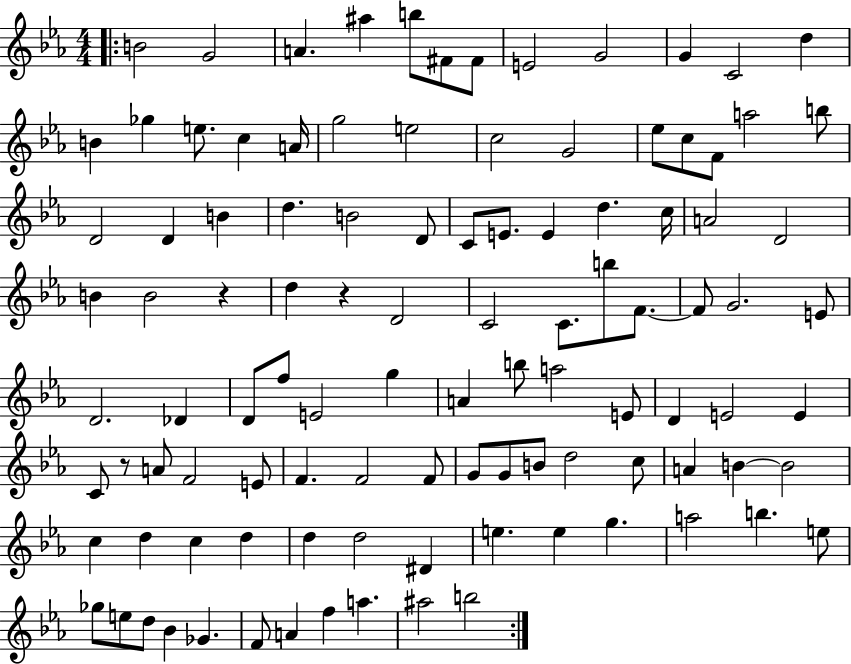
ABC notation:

X:1
T:
M:4/4
L:1/8
K:Eb
|: =B4 G4 | =A3 ^a2 =b ^F ^F | =E4 G4 | G2 C4 d2 |
=B2 _g2 =e3/2 c2 =A/2 | g4 =e4 | c4 G4 | e c F =a4 =b |
D4 D2 =B2 | d3 =B4 D | C =E3/2 =E2 d3 c/2 | =A4 D4 |
=B2 =B4 z2 | d2 z2 D4 | C4 C3/2 =b F3/2- | F G6 =E |
D6 _D2 | D f =E4 g2 | =A2 =b =a4 =E | D2 =E4 =E2 |
C z =A F4 =E | F3 F4 F | G G =B d4 c | =A2 =B2- =B4 |
c2 d2 c2 d2 | d2 d4 ^D2 | =e3 =e2 g3 | =a4 =b3 =e |
_g =e d B2 _G3 | F =A2 f2 =a3 | ^a4 =b4 :|